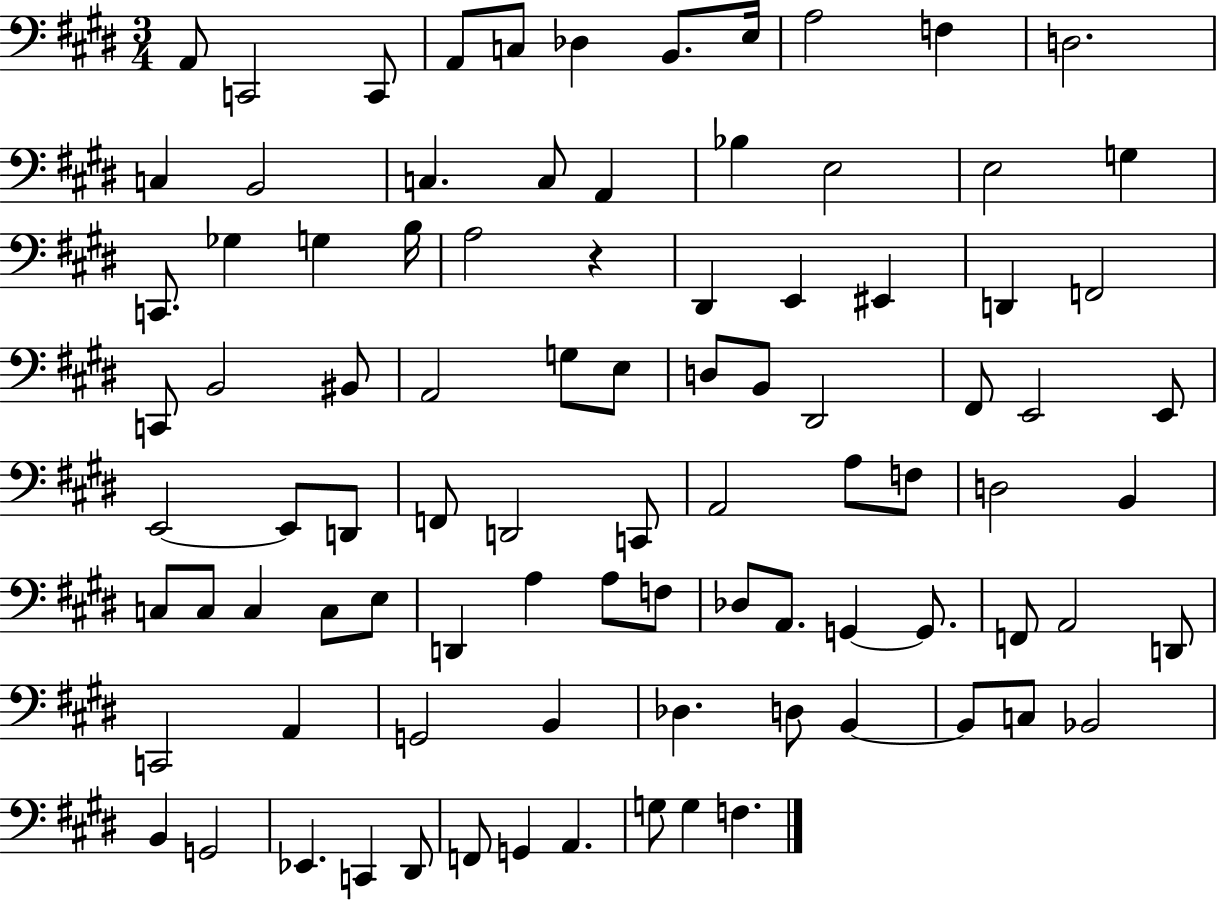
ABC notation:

X:1
T:
M:3/4
L:1/8
K:E clef=bass
A,, =C,,4 =C,, | A,, =C, _D,2 B,,3/2 E,/2 | A,4 =F,2 | =D,6 |
=C,2 B,,4 | =C,3 =C, A,,2 | _B,2 E,4 | E,4 =G,2 |
=C,,3/2 _G,2 =G,2 B,/2 | A,4 z2 | D,,2 E,,2 ^E,,2 | =D,,2 =F,,4 |
=C,, B,,4 ^B,, | A,,4 =G, E, | =D, B,, ^D,,4 | F,, E,,4 E,, |
E,,4- E,, =D,, | =F,, =D,,4 =C,, | A,,4 A, =F, | =D,4 B,,2 |
=C, =C, =C,2 =C, E, | =D,,2 A,2 A, =F, | _D, A,,3/2 =G,,2- =G,,3/2 | =F,, A,,4 =D,, |
=C,,4 A,,2 | =G,,4 B,,2 | _D,3 =D, B,,2- | B,, =C, _B,,4 |
B,,2 =G,,4 | _E,,3 =C,,2 D,, | =F,, =G,,2 A,,3 | =G, =G,2 =F,3 |]